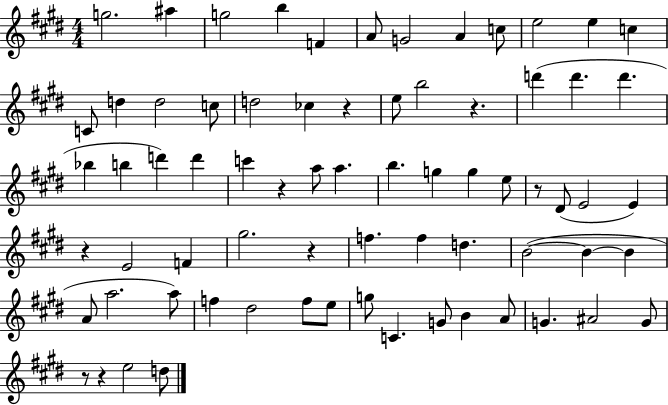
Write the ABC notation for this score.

X:1
T:
M:4/4
L:1/8
K:E
=g6 ^a2 | =g4 b2 =F2 | A =G4 A2 =c | e4 e2 =c2 |
=C =d2 =d4 =c | =d4 _c2 z2 | e b4 z3 | (=d'2 =d'3 =d'3 |
_b2 =b2 =d'2) =d'2 | =c'2 z2 a a3 | b3 =g2 =g2 e | z (D E4 E2) |
z2 E4 =F2 | g6 z2 | =f3 =f2 =d3 | (B4- B2- B2 |
A a6 a) | =f2 d4 =f e | =g =C3 =G B2 A | =G3 ^A4 =G |
z z2 e4 =d |]